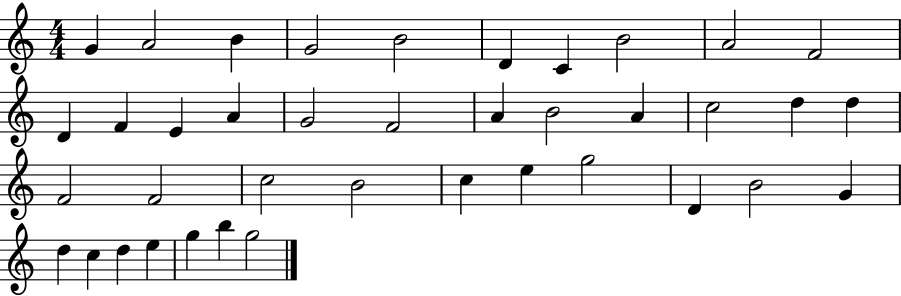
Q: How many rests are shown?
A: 0